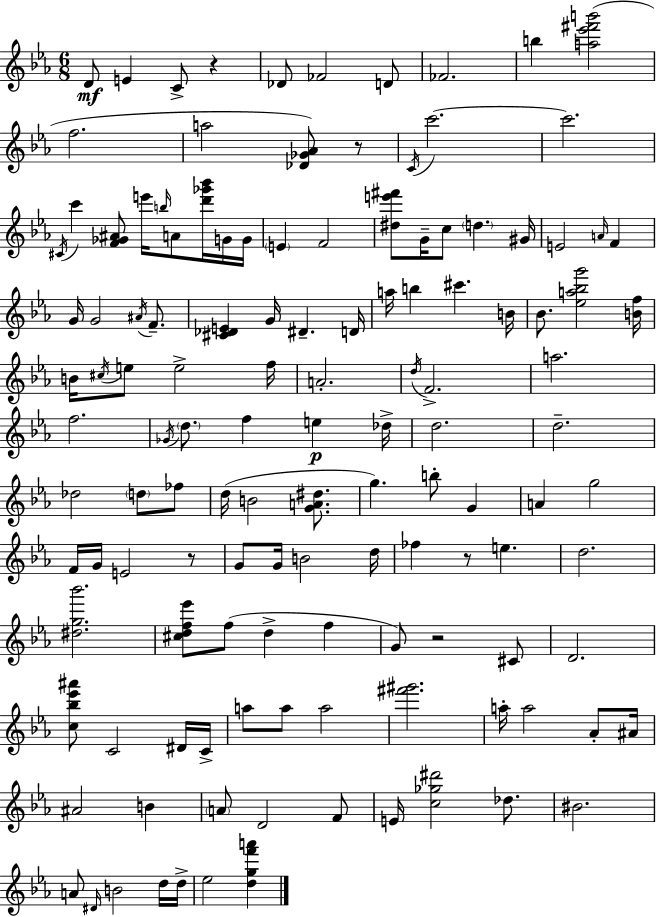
{
  \clef treble
  \numericTimeSignature
  \time 6/8
  \key ees \major
  d'8\mf e'4 c'8-> r4 | des'8 fes'2 d'8 | fes'2. | b''4 <a'' ees''' fis''' b'''>2( | \break f''2. | a''2 <des' ges' aes'>8) r8 | \acciaccatura { c'16 } c'''2.~ | c'''2. | \break \acciaccatura { cis'16 } c'''4 <f' ges' ais'>8 e'''16 \grace { b''16 } a'8 <d''' ges''' bes'''>16 g'16 g'16 | \parenthesize e'4 f'2 | <dis'' e''' fis'''>8 g'16-- c''8 \parenthesize d''4. gis'16 | e'2 \grace { a'16 } f'4 | \break g'16 g'2 \acciaccatura { ais'16 } f'8.-- | <cis' des' e'>4 g'16 dis'4.-- d'16 | a''16 b''4 cis'''4. b'16 | bes'8. <ees'' a'' bes'' g'''>2 <b' f''>16 | \break b'16 \acciaccatura { cis''16 } e''8 e''2-> f''16 | a'2.-. | \acciaccatura { d''16 } f'2.-> | a''2. | \break f''2. | \acciaccatura { ges'16 } \parenthesize d''8. f''4 e''4\p des''16-> | d''2. | d''2.-- | \break des''2 \parenthesize d''8 fes''8 | d''16( b'2 <g' a' dis''>8. | g''4.) b''8-. g'4 | a'4 g''2 | \break f'16 g'16 e'2 r8 | g'8 g'16 b'2 d''16 | fes''4 r8 e''4. | d''2. | \break <dis'' g'' bes'''>2. | <cis'' d'' f'' ees'''>8 f''8( d''4-> f''4 | g'8) r2 cis'8 | d'2. | \break <c'' bes'' ees''' ais'''>8 c'2 dis'16 c'16-> | a''8 a''8 a''2 | <fis''' gis'''>2. | a''16-. a''2 aes'8-. ais'16 | \break ais'2 b'4 | \parenthesize a'8 d'2 f'8 | e'16 <c'' ges'' dis'''>2 des''8. | bis'2. | \break a'8 \grace { dis'16 } b'2 d''16 d''16-> | ees''2 <d'' g'' f''' a'''>4 | \bar "|."
}